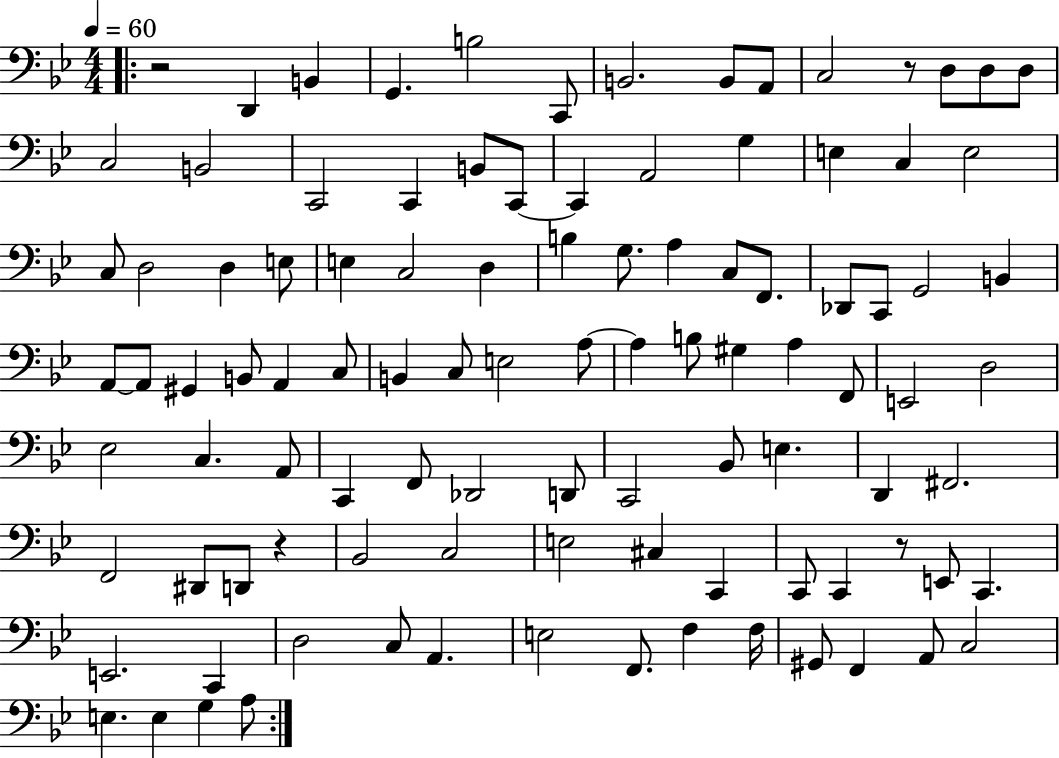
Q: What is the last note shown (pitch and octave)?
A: A3